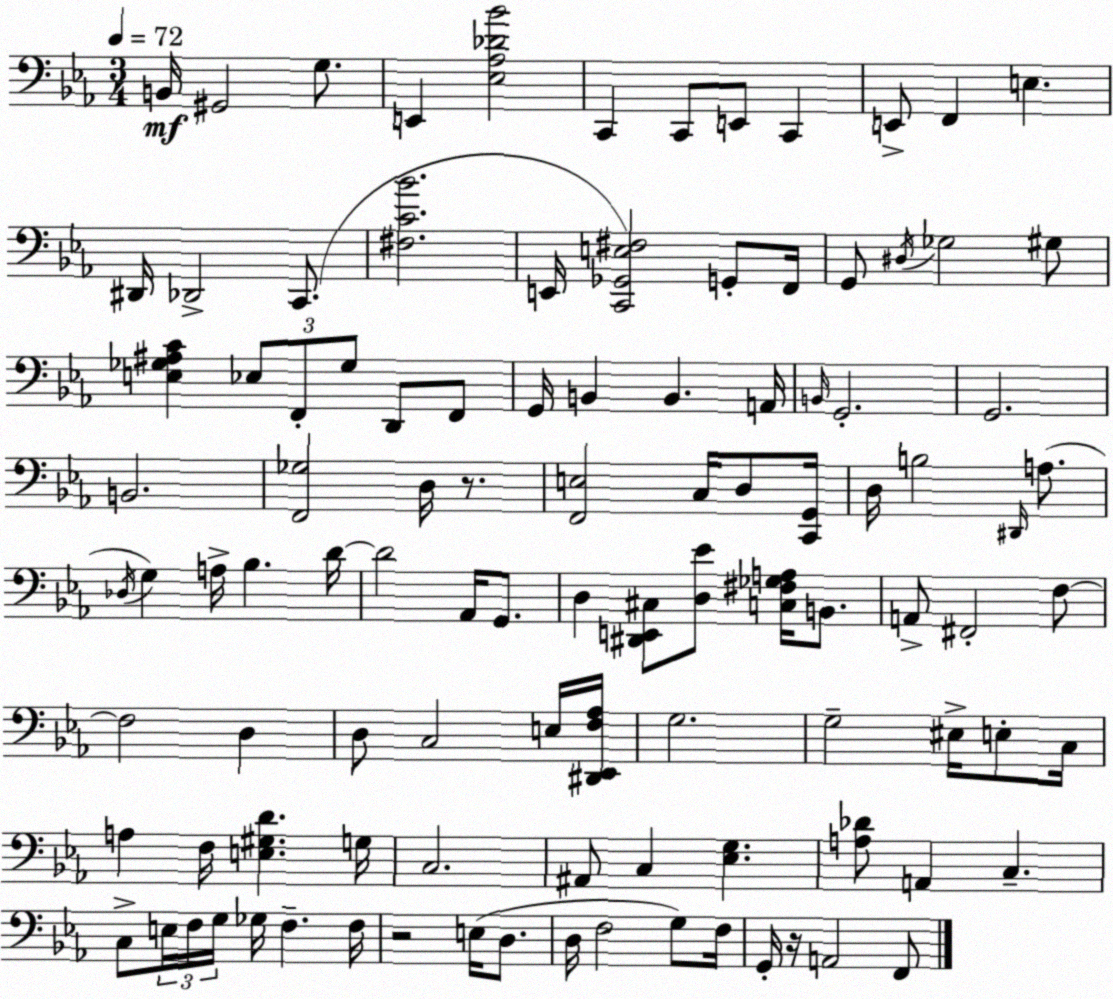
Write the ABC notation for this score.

X:1
T:
M:3/4
L:1/8
Q:1/4=72
K:Cm clef=bass
!mf!=B,,/2 ^G,,4 =G,3/2 | =E,,2 [_E,A,_DB]4 | C,,2 C,, =E,, C,,2 | !accent!=E,, F,,2 =E,3 |
^D,,/2 !accent!_D,,4 (C,,3/2 | [^F,CB]6 | =E,,/2 [C,,_G,,=E,^F,]4) .=G,, =F,,/2 | G,, {/^D,/2} _G,4 ^G, |
[=E,_G,^A,C]2 (3_E, .F,, _G, D,, F,, | G,,/2 =B,,2 =B,,3 =A,,/2 | {=B,,/2} .G,,6 | G,,6 |
=B,,6 | [F,,_G,]4 D,/2 z3/2 | [F,,=E,]4 C,/2 D, [C,,G,,]/2 | D,/2 =B,4 {^D,,/2} (=A,3/2 |
{/_D,/2} G,2) !accent!=A,/2 B,3 =D/2- | D4 A,,/2 G,,3/2 | D,2 [^D,,=E,,^C,] [=D,_E] [=C,^F,_G,=A,]/2 =B,,3/2 | !accent!=A,, .^F,,4 =F,- |
F,4 D,2 | D, C,4 =E,/2 [^D,,_E,,F,A,]/2 | G,6 | !tenuto!G,4 !accent!^E,/2 .=E, C,/2 |
=A,2 F,/2 [=E,^G,D]3 =G,/2 | C,6 | ^A,, C,2 [E,G,]3 | [=A,_D] =A,,2 !tenuto!C,3 |
!accent!C, (3=E,/2 F,/2 G,/2 _G,/2 !tenuto!F,3 F,/2 | z4 (=E,/2 D,3/2 | D,/2 F,4 G,) F,/2 | .G,,/2 z/2 =A,,4 F,, |]